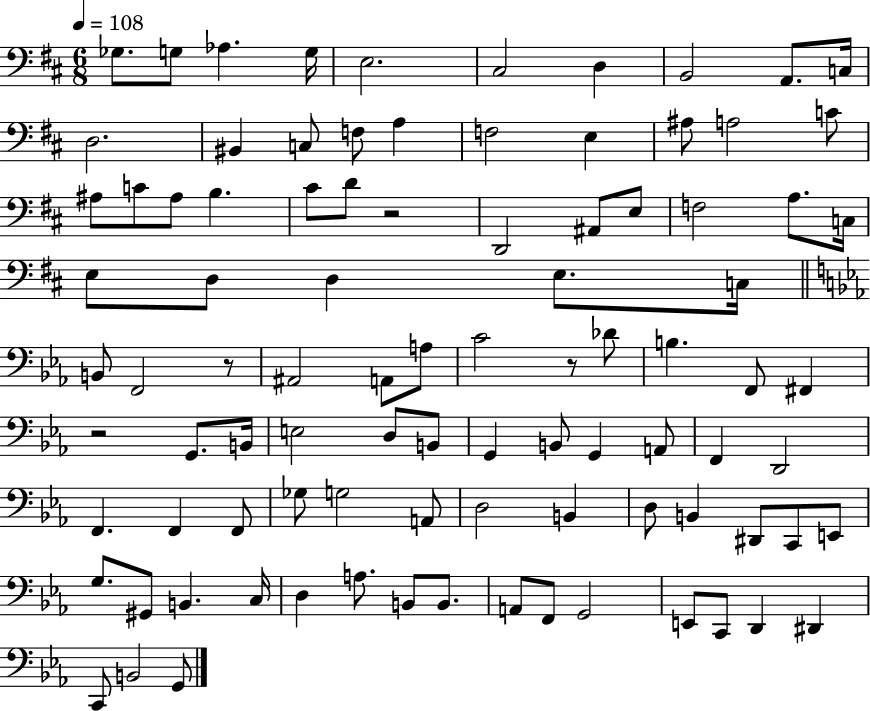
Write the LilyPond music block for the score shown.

{
  \clef bass
  \numericTimeSignature
  \time 6/8
  \key d \major
  \tempo 4 = 108
  ges8. g8 aes4. g16 | e2. | cis2 d4 | b,2 a,8. c16 | \break d2. | bis,4 c8 f8 a4 | f2 e4 | ais8 a2 c'8 | \break ais8 c'8 ais8 b4. | cis'8 d'8 r2 | d,2 ais,8 e8 | f2 a8. c16 | \break e8 d8 d4 e8. c16 | \bar "||" \break \key c \minor b,8 f,2 r8 | ais,2 a,8 a8 | c'2 r8 des'8 | b4. f,8 fis,4 | \break r2 g,8. b,16 | e2 d8 b,8 | g,4 b,8 g,4 a,8 | f,4 d,2 | \break f,4. f,4 f,8 | ges8 g2 a,8 | d2 b,4 | d8 b,4 dis,8 c,8 e,8 | \break g8. gis,8 b,4. c16 | d4 a8. b,8 b,8. | a,8 f,8 g,2 | e,8 c,8 d,4 dis,4 | \break c,8 b,2 g,8 | \bar "|."
}